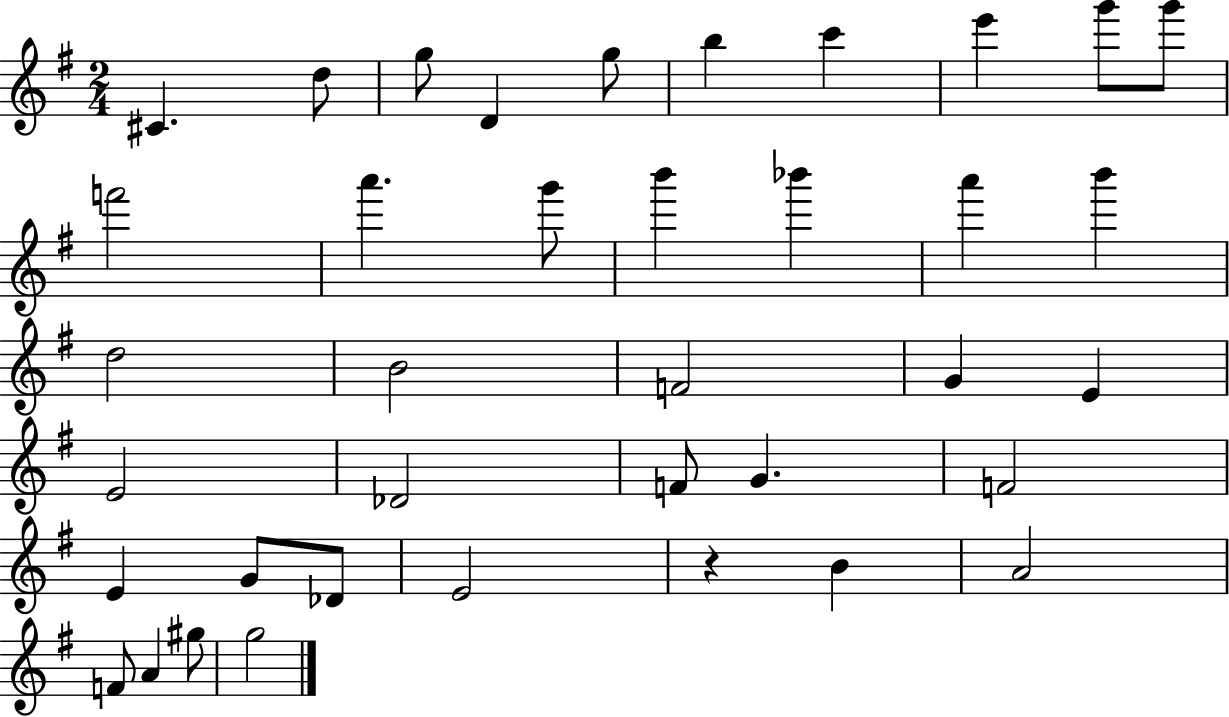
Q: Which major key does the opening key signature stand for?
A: G major